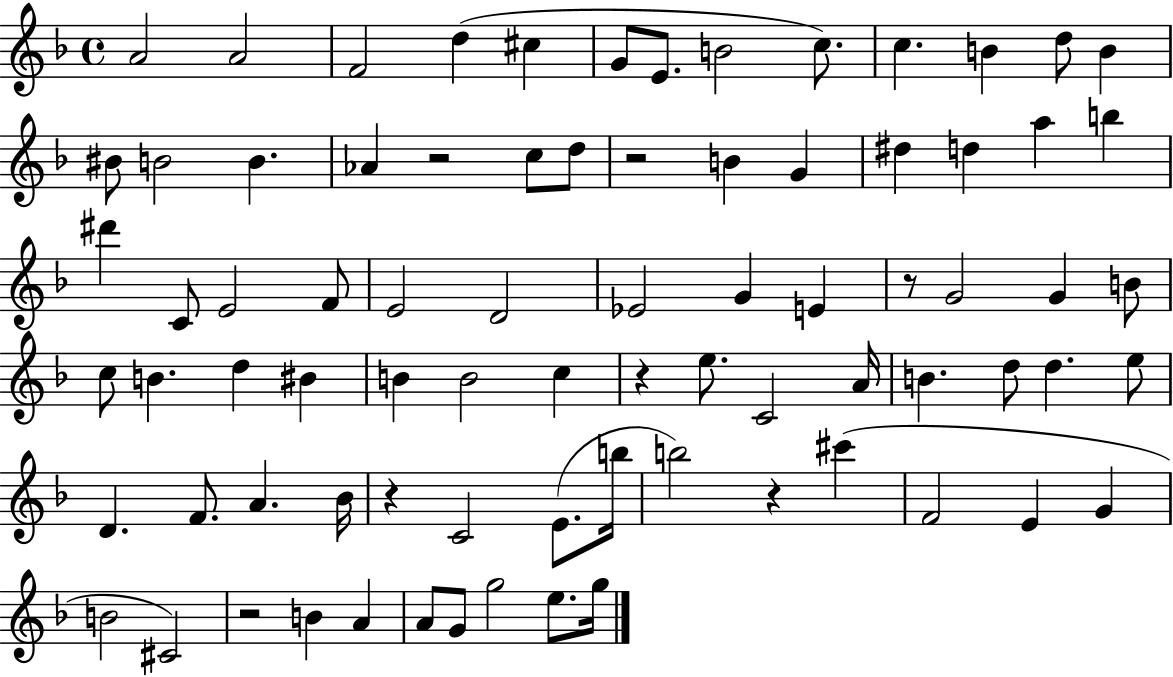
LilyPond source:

{
  \clef treble
  \time 4/4
  \defaultTimeSignature
  \key f \major
  a'2 a'2 | f'2 d''4( cis''4 | g'8 e'8. b'2 c''8.) | c''4. b'4 d''8 b'4 | \break bis'8 b'2 b'4. | aes'4 r2 c''8 d''8 | r2 b'4 g'4 | dis''4 d''4 a''4 b''4 | \break dis'''4 c'8 e'2 f'8 | e'2 d'2 | ees'2 g'4 e'4 | r8 g'2 g'4 b'8 | \break c''8 b'4. d''4 bis'4 | b'4 b'2 c''4 | r4 e''8. c'2 a'16 | b'4. d''8 d''4. e''8 | \break d'4. f'8. a'4. bes'16 | r4 c'2 e'8.( b''16 | b''2) r4 cis'''4( | f'2 e'4 g'4 | \break b'2 cis'2) | r2 b'4 a'4 | a'8 g'8 g''2 e''8. g''16 | \bar "|."
}